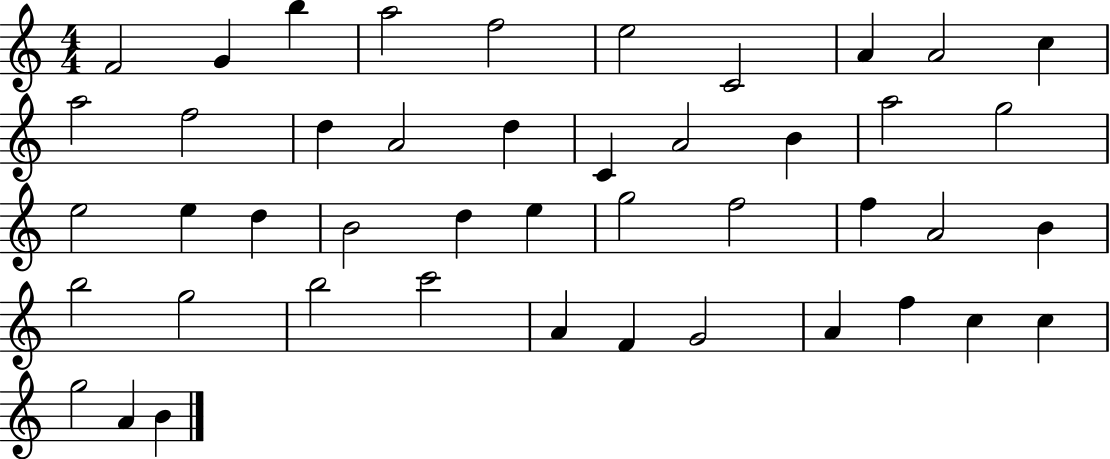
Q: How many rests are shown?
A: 0